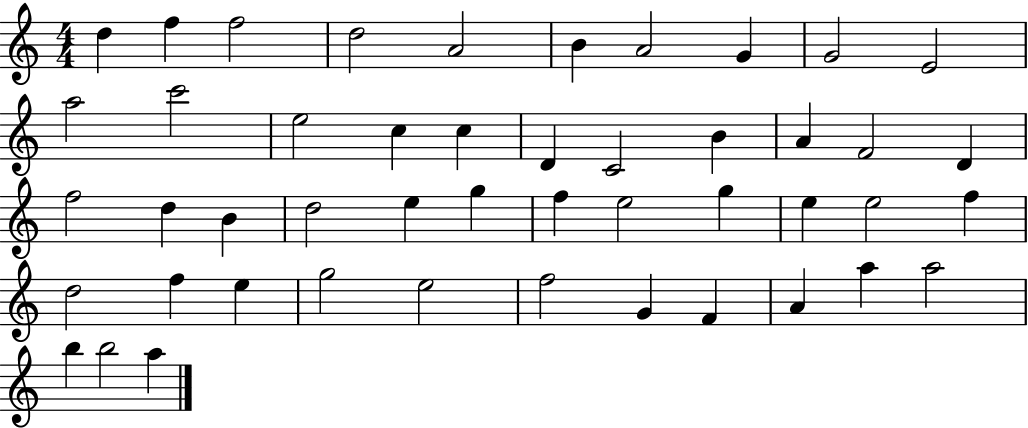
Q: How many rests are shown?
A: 0